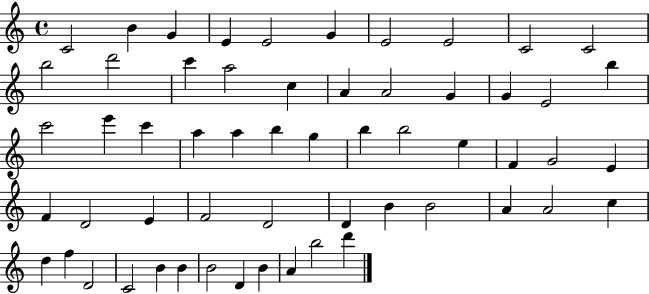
{
  \clef treble
  \time 4/4
  \defaultTimeSignature
  \key c \major
  c'2 b'4 g'4 | e'4 e'2 g'4 | e'2 e'2 | c'2 c'2 | \break b''2 d'''2 | c'''4 a''2 c''4 | a'4 a'2 g'4 | g'4 e'2 b''4 | \break c'''2 e'''4 c'''4 | a''4 a''4 b''4 g''4 | b''4 b''2 e''4 | f'4 g'2 e'4 | \break f'4 d'2 e'4 | f'2 d'2 | d'4 b'4 b'2 | a'4 a'2 c''4 | \break d''4 f''4 d'2 | c'2 b'4 b'4 | b'2 d'4 b'4 | a'4 b''2 d'''4 | \break \bar "|."
}